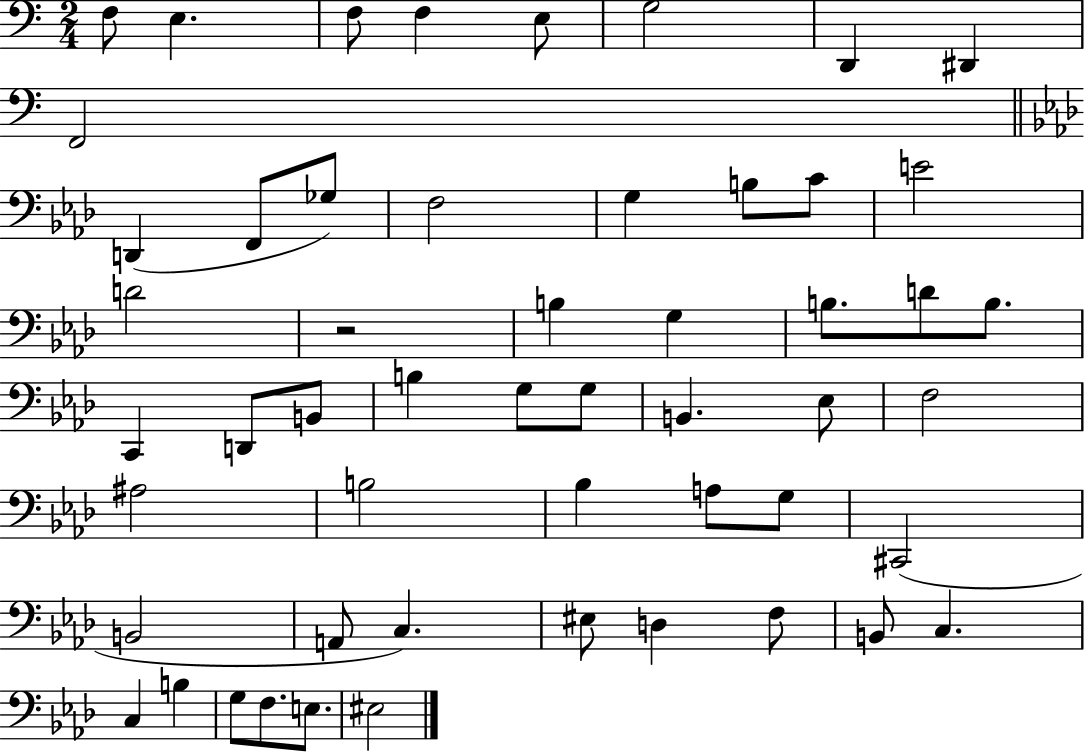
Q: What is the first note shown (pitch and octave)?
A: F3